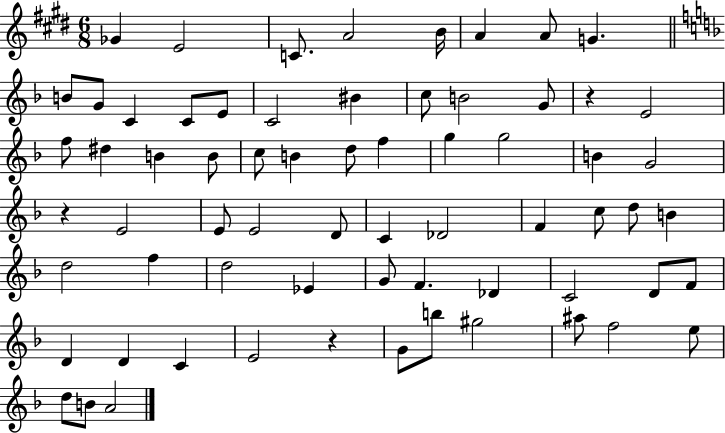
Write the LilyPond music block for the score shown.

{
  \clef treble
  \numericTimeSignature
  \time 6/8
  \key e \major
  ges'4 e'2 | c'8. a'2 b'16 | a'4 a'8 g'4. | \bar "||" \break \key f \major b'8 g'8 c'4 c'8 e'8 | c'2 bis'4 | c''8 b'2 g'8 | r4 e'2 | \break f''8 dis''4 b'4 b'8 | c''8 b'4 d''8 f''4 | g''4 g''2 | b'4 g'2 | \break r4 e'2 | e'8 e'2 d'8 | c'4 des'2 | f'4 c''8 d''8 b'4 | \break d''2 f''4 | d''2 ees'4 | g'8 f'4. des'4 | c'2 d'8 f'8 | \break d'4 d'4 c'4 | e'2 r4 | g'8 b''8 gis''2 | ais''8 f''2 e''8 | \break d''8 b'8 a'2 | \bar "|."
}